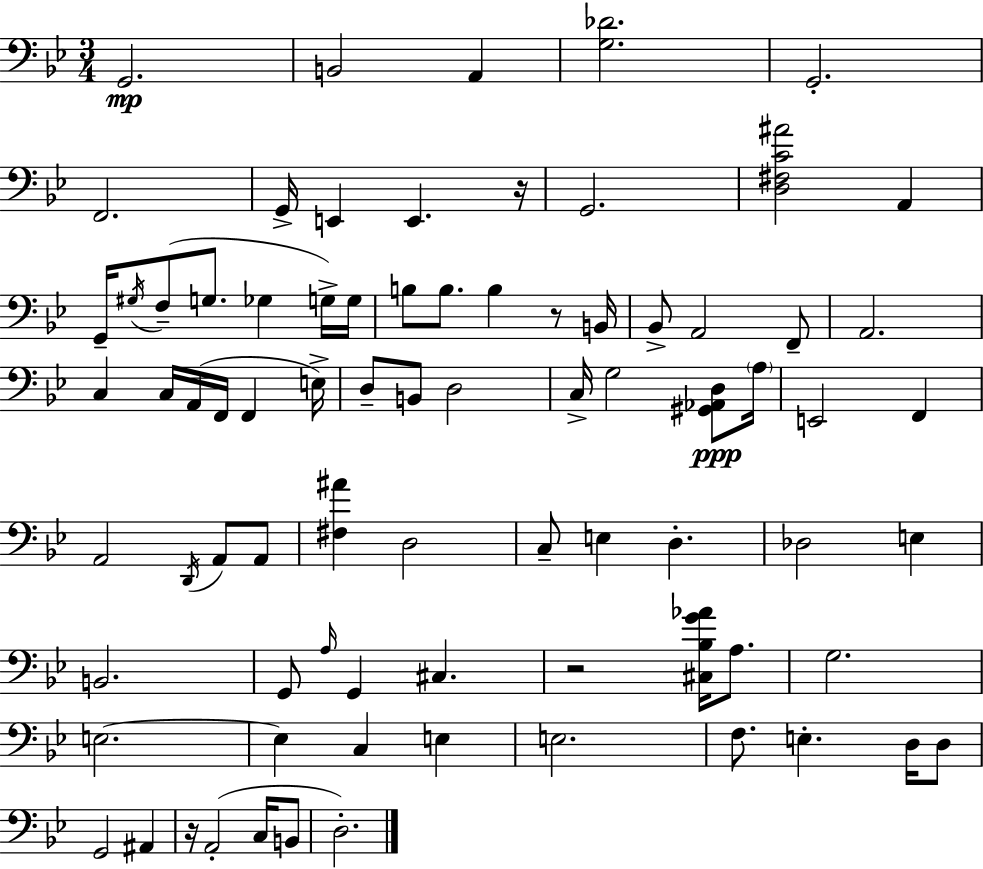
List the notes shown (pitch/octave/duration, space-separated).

G2/h. B2/h A2/q [G3,Db4]/h. G2/h. F2/h. G2/s E2/q E2/q. R/s G2/h. [D3,F#3,C4,A#4]/h A2/q G2/s {G#3/s} F3/e G3/e. Gb3/q G3/s G3/s B3/e B3/e. B3/q R/e B2/s Bb2/e A2/h F2/e A2/h. C3/q C3/s A2/s F2/s F2/q E3/s D3/e B2/e D3/h C3/s G3/h [G#2,Ab2,D3]/e A3/s E2/h F2/q A2/h {D2/s} A2/e A2/e [F#3,A#4]/q D3/h C3/e E3/q D3/q. Db3/h E3/q B2/h. G2/e {A3/s} G2/q C#3/q. R/h [C#3,Bb3,G4,Ab4]/s A3/e. G3/h. E3/h. E3/q C3/q E3/q E3/h. F3/e. E3/q. D3/s D3/e G2/h A#2/q R/s A2/h C3/s B2/e D3/h.